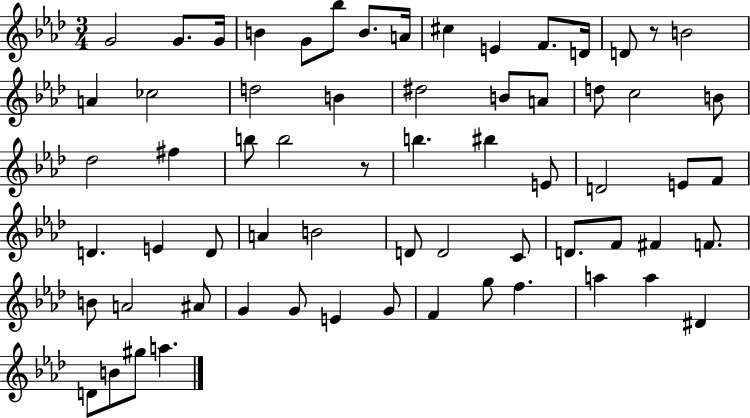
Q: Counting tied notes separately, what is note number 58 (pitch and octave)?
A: A5